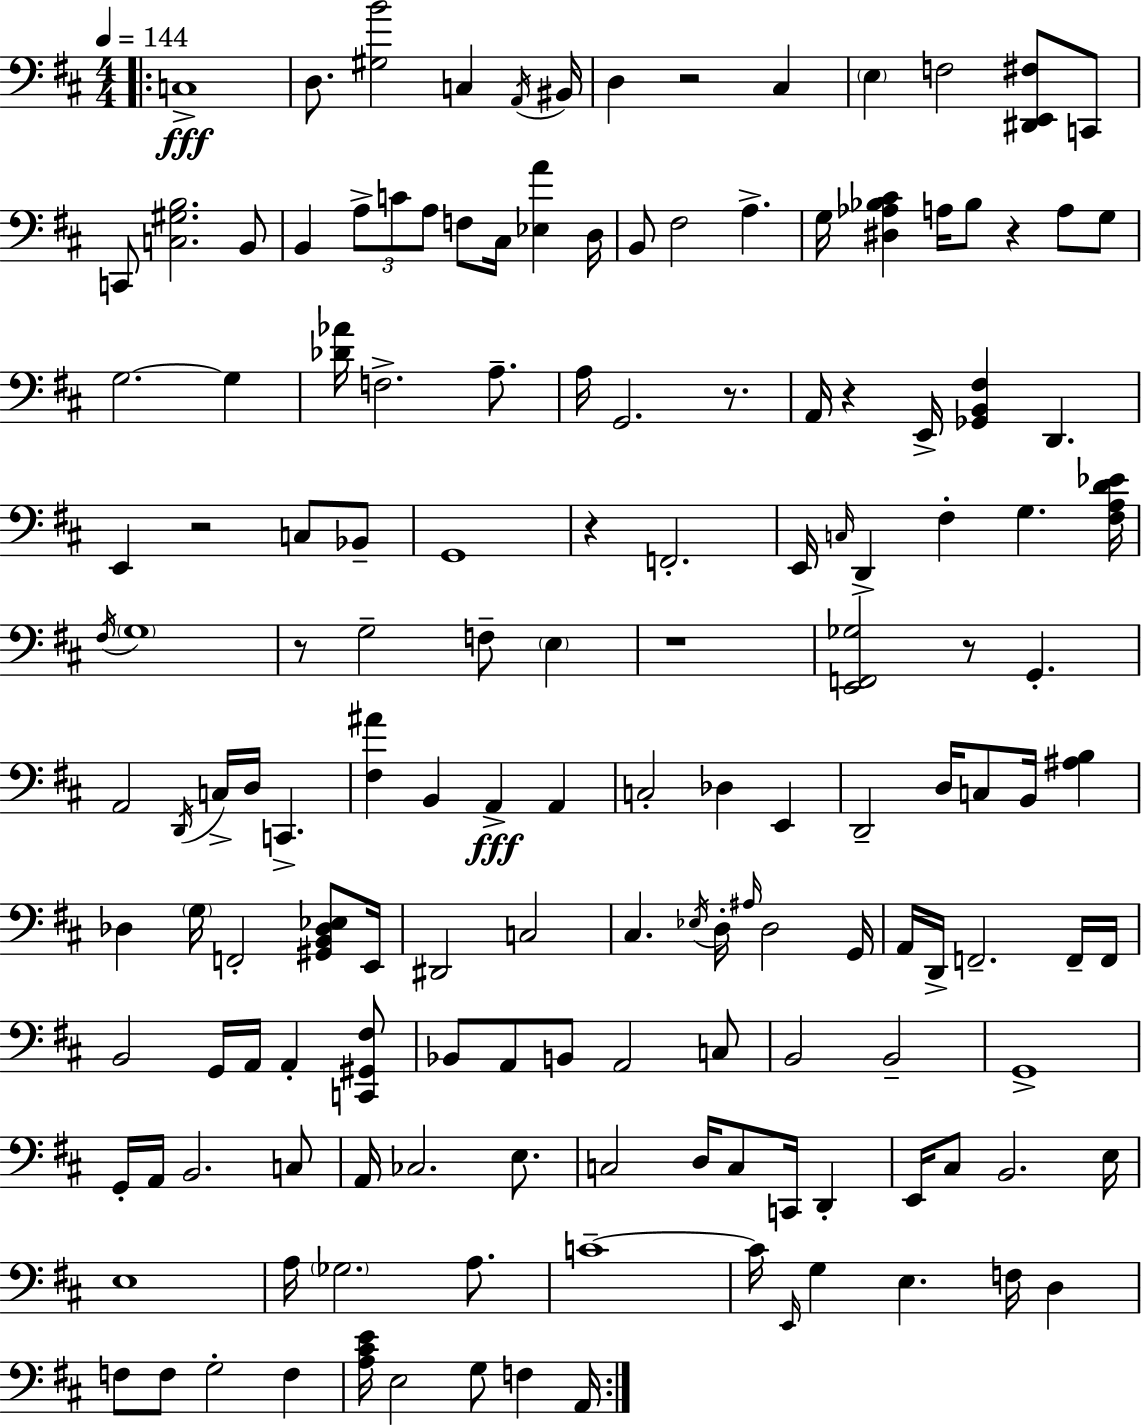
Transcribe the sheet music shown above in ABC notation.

X:1
T:
M:4/4
L:1/8
Q:1/4=144
K:D clef=bass
|: !fff!!accent!=C,8 | D,3/2 [^G,B]4 =C,2 {/A,,/2} ^B,,/2 | D,2 z4 C,2 | E,2 =F,4 [^D,,E,,^F,] =C,, |
=C,, [=C,^G,B,]6 B,, | B,,2 (3!accent!A, =C A, =F, ^C,/2 [_E,A]2 D,/2 | B,, F,4 !accent!A,3 | G,/2 [^D,_A,_B,C]2 =A,/2 _B, z2 =A, G, |
G,6- G,2 | [_D_A]/2 !accent!=F,6 !tenuto!=A,3/2 | A,/2 G,,6 z3/2 | A,,/2 z2 !accent!E,,/2 [_G,,B,,F,]2 D,,3 |
E,,2 z4 =C, !tenuto!_B,, | G,,8 | z2 .=F,,6 | E,,/2 {=C,/2} !accent!D,,2 .F,2 G,3 [F,A,D_E]/2 |
{/F,/2} G,8 | z !tenuto!G,4 !tenuto!=F, E,2 | z8 | [E,,=F,,_G,]4 z .=G,,3 |
A,,4 {/D,,/2} !accent!=C,/2 D,/2 !accent!=C,,3 | [F,^A]2 B,,2 !fff!!accent!=A,,2 =A,,2 | .=C,4 _D,2 E,,2 | !tenuto!D,,4 D,/2 =C, B,,/2 [^A,B,]2 |
_D,2 G,/2 .=F,,4 [^G,,B,,_D,_E,] =E,,/2 | ^D,,4 =C,4 | C,3 {/_E,/2} .D,/2 {^A,/2} D,4 G,,/2 | A,,/2 !accent!D,,/2 !tenuto!=F,,6 !tenuto!=F,,/2 =F,,/2 |
B,,4 G,,/2 A,,/2 .A,,2 [=C,,^G,,F,] | _B,, A,, =B,, A,,4 =C, | B,,4 !tenuto!B,,4 | !accent!G,,8 |
.G,,/2 A,,/2 B,,6 =C, | A,,/2 _C,6 E,3/2 | =C,4 D,/2 =C, =C,,/2 .D,,2 | E,,/2 C, B,,6 E,/2 |
E,8 | A,/2 _G,6 A,3/2 | !tenuto!=C8- | =C/2 {E,,/2} G,2 E,3 =F,/2 D,2 |
=F, =F, .G,4 =F,2 | [A,CE]/2 E,4 G, =F,2 A,,/2 :|